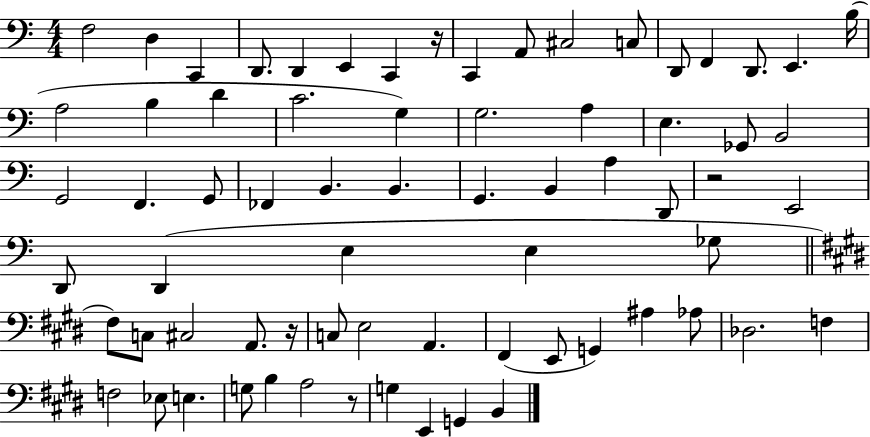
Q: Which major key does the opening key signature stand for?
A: C major